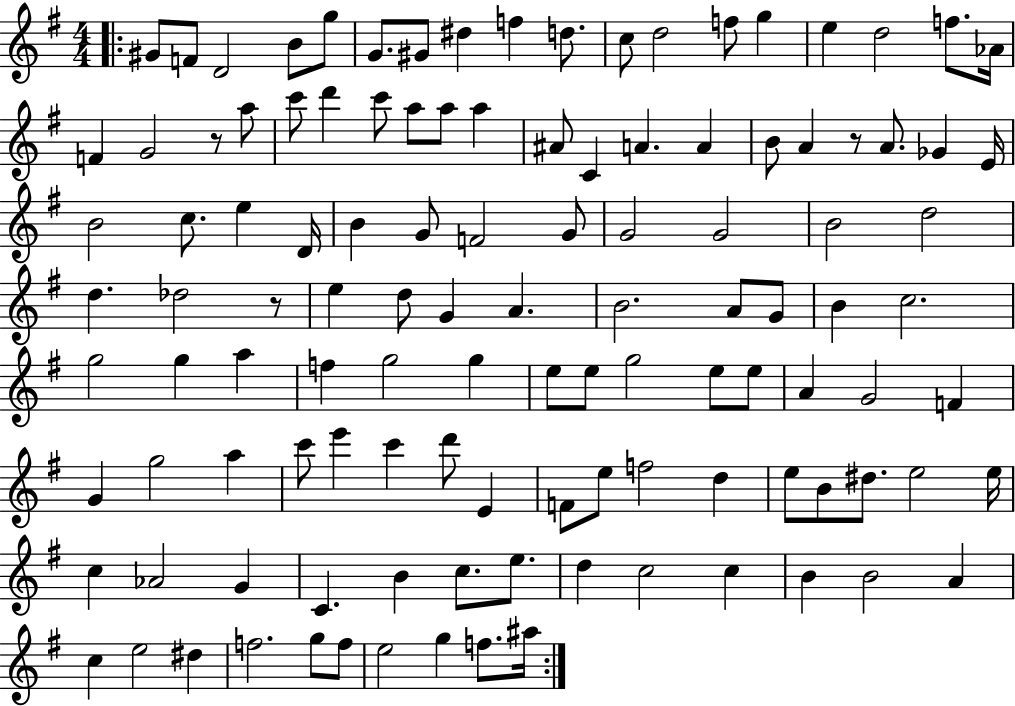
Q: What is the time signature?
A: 4/4